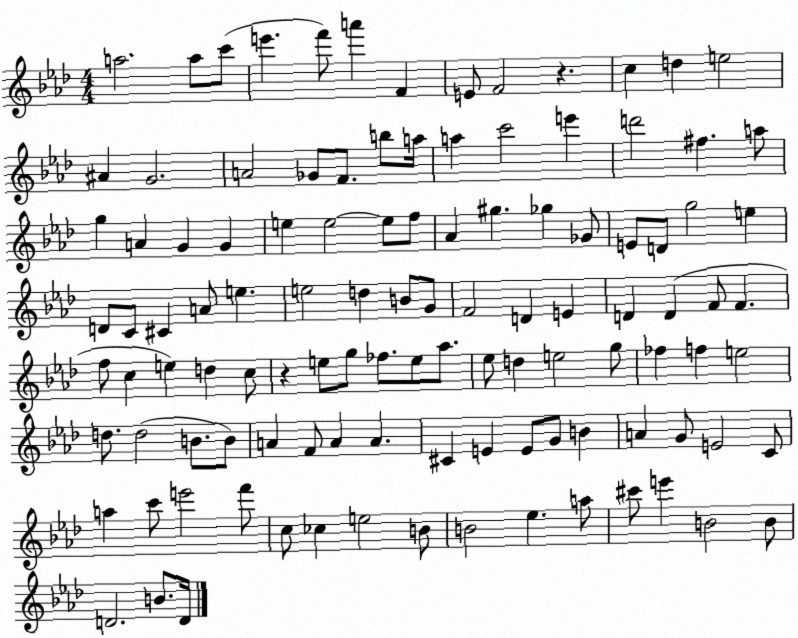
X:1
T:
M:4/4
L:1/8
K:Ab
=a6 =a (c' | =e'3 f') =a'2 F2 | =E F4 z3 | c2 =d2 =e4 |
^A2 G6 | =A4 _G F3/2 =b =a/2 | =a2 c'4 =e'2 | =d'4 ^f3 =a |
g2 =A2 G2 G2 | =e2 =e4- =e f | A2 ^g3 _g2 _G | =E =D g4 =e2 |
=D C ^C2 =A =e3 | =e4 =d2 =B G | F4 =D2 =E2 | =D2 (=D2 F F3 |
f c2 =e2) =d2 c | z2 =e g _f3/2 =e a3/2 | e =d2 =e4 g | _f2 =f2 =e4 |
=d3/2 (=d4 =B3/2 =B) | =A2 F =A2 =A3 | ^C2 =E2 =E G =B2 | =A2 G =E4 C |
=a2 c' =e'4 f' | c _c2 =e4 =B | =B4 e3 =a | ^c' =e'2 =B4 =B |
=D6 =B3/2 =D/2 |]